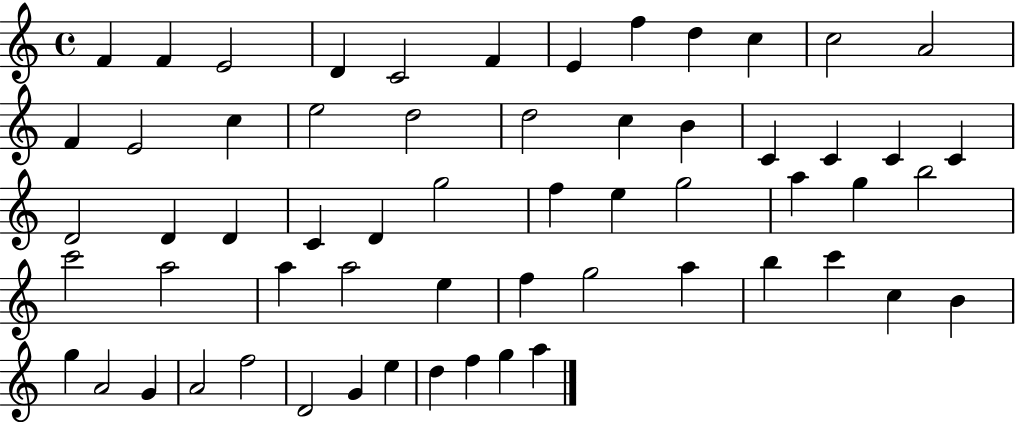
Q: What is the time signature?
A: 4/4